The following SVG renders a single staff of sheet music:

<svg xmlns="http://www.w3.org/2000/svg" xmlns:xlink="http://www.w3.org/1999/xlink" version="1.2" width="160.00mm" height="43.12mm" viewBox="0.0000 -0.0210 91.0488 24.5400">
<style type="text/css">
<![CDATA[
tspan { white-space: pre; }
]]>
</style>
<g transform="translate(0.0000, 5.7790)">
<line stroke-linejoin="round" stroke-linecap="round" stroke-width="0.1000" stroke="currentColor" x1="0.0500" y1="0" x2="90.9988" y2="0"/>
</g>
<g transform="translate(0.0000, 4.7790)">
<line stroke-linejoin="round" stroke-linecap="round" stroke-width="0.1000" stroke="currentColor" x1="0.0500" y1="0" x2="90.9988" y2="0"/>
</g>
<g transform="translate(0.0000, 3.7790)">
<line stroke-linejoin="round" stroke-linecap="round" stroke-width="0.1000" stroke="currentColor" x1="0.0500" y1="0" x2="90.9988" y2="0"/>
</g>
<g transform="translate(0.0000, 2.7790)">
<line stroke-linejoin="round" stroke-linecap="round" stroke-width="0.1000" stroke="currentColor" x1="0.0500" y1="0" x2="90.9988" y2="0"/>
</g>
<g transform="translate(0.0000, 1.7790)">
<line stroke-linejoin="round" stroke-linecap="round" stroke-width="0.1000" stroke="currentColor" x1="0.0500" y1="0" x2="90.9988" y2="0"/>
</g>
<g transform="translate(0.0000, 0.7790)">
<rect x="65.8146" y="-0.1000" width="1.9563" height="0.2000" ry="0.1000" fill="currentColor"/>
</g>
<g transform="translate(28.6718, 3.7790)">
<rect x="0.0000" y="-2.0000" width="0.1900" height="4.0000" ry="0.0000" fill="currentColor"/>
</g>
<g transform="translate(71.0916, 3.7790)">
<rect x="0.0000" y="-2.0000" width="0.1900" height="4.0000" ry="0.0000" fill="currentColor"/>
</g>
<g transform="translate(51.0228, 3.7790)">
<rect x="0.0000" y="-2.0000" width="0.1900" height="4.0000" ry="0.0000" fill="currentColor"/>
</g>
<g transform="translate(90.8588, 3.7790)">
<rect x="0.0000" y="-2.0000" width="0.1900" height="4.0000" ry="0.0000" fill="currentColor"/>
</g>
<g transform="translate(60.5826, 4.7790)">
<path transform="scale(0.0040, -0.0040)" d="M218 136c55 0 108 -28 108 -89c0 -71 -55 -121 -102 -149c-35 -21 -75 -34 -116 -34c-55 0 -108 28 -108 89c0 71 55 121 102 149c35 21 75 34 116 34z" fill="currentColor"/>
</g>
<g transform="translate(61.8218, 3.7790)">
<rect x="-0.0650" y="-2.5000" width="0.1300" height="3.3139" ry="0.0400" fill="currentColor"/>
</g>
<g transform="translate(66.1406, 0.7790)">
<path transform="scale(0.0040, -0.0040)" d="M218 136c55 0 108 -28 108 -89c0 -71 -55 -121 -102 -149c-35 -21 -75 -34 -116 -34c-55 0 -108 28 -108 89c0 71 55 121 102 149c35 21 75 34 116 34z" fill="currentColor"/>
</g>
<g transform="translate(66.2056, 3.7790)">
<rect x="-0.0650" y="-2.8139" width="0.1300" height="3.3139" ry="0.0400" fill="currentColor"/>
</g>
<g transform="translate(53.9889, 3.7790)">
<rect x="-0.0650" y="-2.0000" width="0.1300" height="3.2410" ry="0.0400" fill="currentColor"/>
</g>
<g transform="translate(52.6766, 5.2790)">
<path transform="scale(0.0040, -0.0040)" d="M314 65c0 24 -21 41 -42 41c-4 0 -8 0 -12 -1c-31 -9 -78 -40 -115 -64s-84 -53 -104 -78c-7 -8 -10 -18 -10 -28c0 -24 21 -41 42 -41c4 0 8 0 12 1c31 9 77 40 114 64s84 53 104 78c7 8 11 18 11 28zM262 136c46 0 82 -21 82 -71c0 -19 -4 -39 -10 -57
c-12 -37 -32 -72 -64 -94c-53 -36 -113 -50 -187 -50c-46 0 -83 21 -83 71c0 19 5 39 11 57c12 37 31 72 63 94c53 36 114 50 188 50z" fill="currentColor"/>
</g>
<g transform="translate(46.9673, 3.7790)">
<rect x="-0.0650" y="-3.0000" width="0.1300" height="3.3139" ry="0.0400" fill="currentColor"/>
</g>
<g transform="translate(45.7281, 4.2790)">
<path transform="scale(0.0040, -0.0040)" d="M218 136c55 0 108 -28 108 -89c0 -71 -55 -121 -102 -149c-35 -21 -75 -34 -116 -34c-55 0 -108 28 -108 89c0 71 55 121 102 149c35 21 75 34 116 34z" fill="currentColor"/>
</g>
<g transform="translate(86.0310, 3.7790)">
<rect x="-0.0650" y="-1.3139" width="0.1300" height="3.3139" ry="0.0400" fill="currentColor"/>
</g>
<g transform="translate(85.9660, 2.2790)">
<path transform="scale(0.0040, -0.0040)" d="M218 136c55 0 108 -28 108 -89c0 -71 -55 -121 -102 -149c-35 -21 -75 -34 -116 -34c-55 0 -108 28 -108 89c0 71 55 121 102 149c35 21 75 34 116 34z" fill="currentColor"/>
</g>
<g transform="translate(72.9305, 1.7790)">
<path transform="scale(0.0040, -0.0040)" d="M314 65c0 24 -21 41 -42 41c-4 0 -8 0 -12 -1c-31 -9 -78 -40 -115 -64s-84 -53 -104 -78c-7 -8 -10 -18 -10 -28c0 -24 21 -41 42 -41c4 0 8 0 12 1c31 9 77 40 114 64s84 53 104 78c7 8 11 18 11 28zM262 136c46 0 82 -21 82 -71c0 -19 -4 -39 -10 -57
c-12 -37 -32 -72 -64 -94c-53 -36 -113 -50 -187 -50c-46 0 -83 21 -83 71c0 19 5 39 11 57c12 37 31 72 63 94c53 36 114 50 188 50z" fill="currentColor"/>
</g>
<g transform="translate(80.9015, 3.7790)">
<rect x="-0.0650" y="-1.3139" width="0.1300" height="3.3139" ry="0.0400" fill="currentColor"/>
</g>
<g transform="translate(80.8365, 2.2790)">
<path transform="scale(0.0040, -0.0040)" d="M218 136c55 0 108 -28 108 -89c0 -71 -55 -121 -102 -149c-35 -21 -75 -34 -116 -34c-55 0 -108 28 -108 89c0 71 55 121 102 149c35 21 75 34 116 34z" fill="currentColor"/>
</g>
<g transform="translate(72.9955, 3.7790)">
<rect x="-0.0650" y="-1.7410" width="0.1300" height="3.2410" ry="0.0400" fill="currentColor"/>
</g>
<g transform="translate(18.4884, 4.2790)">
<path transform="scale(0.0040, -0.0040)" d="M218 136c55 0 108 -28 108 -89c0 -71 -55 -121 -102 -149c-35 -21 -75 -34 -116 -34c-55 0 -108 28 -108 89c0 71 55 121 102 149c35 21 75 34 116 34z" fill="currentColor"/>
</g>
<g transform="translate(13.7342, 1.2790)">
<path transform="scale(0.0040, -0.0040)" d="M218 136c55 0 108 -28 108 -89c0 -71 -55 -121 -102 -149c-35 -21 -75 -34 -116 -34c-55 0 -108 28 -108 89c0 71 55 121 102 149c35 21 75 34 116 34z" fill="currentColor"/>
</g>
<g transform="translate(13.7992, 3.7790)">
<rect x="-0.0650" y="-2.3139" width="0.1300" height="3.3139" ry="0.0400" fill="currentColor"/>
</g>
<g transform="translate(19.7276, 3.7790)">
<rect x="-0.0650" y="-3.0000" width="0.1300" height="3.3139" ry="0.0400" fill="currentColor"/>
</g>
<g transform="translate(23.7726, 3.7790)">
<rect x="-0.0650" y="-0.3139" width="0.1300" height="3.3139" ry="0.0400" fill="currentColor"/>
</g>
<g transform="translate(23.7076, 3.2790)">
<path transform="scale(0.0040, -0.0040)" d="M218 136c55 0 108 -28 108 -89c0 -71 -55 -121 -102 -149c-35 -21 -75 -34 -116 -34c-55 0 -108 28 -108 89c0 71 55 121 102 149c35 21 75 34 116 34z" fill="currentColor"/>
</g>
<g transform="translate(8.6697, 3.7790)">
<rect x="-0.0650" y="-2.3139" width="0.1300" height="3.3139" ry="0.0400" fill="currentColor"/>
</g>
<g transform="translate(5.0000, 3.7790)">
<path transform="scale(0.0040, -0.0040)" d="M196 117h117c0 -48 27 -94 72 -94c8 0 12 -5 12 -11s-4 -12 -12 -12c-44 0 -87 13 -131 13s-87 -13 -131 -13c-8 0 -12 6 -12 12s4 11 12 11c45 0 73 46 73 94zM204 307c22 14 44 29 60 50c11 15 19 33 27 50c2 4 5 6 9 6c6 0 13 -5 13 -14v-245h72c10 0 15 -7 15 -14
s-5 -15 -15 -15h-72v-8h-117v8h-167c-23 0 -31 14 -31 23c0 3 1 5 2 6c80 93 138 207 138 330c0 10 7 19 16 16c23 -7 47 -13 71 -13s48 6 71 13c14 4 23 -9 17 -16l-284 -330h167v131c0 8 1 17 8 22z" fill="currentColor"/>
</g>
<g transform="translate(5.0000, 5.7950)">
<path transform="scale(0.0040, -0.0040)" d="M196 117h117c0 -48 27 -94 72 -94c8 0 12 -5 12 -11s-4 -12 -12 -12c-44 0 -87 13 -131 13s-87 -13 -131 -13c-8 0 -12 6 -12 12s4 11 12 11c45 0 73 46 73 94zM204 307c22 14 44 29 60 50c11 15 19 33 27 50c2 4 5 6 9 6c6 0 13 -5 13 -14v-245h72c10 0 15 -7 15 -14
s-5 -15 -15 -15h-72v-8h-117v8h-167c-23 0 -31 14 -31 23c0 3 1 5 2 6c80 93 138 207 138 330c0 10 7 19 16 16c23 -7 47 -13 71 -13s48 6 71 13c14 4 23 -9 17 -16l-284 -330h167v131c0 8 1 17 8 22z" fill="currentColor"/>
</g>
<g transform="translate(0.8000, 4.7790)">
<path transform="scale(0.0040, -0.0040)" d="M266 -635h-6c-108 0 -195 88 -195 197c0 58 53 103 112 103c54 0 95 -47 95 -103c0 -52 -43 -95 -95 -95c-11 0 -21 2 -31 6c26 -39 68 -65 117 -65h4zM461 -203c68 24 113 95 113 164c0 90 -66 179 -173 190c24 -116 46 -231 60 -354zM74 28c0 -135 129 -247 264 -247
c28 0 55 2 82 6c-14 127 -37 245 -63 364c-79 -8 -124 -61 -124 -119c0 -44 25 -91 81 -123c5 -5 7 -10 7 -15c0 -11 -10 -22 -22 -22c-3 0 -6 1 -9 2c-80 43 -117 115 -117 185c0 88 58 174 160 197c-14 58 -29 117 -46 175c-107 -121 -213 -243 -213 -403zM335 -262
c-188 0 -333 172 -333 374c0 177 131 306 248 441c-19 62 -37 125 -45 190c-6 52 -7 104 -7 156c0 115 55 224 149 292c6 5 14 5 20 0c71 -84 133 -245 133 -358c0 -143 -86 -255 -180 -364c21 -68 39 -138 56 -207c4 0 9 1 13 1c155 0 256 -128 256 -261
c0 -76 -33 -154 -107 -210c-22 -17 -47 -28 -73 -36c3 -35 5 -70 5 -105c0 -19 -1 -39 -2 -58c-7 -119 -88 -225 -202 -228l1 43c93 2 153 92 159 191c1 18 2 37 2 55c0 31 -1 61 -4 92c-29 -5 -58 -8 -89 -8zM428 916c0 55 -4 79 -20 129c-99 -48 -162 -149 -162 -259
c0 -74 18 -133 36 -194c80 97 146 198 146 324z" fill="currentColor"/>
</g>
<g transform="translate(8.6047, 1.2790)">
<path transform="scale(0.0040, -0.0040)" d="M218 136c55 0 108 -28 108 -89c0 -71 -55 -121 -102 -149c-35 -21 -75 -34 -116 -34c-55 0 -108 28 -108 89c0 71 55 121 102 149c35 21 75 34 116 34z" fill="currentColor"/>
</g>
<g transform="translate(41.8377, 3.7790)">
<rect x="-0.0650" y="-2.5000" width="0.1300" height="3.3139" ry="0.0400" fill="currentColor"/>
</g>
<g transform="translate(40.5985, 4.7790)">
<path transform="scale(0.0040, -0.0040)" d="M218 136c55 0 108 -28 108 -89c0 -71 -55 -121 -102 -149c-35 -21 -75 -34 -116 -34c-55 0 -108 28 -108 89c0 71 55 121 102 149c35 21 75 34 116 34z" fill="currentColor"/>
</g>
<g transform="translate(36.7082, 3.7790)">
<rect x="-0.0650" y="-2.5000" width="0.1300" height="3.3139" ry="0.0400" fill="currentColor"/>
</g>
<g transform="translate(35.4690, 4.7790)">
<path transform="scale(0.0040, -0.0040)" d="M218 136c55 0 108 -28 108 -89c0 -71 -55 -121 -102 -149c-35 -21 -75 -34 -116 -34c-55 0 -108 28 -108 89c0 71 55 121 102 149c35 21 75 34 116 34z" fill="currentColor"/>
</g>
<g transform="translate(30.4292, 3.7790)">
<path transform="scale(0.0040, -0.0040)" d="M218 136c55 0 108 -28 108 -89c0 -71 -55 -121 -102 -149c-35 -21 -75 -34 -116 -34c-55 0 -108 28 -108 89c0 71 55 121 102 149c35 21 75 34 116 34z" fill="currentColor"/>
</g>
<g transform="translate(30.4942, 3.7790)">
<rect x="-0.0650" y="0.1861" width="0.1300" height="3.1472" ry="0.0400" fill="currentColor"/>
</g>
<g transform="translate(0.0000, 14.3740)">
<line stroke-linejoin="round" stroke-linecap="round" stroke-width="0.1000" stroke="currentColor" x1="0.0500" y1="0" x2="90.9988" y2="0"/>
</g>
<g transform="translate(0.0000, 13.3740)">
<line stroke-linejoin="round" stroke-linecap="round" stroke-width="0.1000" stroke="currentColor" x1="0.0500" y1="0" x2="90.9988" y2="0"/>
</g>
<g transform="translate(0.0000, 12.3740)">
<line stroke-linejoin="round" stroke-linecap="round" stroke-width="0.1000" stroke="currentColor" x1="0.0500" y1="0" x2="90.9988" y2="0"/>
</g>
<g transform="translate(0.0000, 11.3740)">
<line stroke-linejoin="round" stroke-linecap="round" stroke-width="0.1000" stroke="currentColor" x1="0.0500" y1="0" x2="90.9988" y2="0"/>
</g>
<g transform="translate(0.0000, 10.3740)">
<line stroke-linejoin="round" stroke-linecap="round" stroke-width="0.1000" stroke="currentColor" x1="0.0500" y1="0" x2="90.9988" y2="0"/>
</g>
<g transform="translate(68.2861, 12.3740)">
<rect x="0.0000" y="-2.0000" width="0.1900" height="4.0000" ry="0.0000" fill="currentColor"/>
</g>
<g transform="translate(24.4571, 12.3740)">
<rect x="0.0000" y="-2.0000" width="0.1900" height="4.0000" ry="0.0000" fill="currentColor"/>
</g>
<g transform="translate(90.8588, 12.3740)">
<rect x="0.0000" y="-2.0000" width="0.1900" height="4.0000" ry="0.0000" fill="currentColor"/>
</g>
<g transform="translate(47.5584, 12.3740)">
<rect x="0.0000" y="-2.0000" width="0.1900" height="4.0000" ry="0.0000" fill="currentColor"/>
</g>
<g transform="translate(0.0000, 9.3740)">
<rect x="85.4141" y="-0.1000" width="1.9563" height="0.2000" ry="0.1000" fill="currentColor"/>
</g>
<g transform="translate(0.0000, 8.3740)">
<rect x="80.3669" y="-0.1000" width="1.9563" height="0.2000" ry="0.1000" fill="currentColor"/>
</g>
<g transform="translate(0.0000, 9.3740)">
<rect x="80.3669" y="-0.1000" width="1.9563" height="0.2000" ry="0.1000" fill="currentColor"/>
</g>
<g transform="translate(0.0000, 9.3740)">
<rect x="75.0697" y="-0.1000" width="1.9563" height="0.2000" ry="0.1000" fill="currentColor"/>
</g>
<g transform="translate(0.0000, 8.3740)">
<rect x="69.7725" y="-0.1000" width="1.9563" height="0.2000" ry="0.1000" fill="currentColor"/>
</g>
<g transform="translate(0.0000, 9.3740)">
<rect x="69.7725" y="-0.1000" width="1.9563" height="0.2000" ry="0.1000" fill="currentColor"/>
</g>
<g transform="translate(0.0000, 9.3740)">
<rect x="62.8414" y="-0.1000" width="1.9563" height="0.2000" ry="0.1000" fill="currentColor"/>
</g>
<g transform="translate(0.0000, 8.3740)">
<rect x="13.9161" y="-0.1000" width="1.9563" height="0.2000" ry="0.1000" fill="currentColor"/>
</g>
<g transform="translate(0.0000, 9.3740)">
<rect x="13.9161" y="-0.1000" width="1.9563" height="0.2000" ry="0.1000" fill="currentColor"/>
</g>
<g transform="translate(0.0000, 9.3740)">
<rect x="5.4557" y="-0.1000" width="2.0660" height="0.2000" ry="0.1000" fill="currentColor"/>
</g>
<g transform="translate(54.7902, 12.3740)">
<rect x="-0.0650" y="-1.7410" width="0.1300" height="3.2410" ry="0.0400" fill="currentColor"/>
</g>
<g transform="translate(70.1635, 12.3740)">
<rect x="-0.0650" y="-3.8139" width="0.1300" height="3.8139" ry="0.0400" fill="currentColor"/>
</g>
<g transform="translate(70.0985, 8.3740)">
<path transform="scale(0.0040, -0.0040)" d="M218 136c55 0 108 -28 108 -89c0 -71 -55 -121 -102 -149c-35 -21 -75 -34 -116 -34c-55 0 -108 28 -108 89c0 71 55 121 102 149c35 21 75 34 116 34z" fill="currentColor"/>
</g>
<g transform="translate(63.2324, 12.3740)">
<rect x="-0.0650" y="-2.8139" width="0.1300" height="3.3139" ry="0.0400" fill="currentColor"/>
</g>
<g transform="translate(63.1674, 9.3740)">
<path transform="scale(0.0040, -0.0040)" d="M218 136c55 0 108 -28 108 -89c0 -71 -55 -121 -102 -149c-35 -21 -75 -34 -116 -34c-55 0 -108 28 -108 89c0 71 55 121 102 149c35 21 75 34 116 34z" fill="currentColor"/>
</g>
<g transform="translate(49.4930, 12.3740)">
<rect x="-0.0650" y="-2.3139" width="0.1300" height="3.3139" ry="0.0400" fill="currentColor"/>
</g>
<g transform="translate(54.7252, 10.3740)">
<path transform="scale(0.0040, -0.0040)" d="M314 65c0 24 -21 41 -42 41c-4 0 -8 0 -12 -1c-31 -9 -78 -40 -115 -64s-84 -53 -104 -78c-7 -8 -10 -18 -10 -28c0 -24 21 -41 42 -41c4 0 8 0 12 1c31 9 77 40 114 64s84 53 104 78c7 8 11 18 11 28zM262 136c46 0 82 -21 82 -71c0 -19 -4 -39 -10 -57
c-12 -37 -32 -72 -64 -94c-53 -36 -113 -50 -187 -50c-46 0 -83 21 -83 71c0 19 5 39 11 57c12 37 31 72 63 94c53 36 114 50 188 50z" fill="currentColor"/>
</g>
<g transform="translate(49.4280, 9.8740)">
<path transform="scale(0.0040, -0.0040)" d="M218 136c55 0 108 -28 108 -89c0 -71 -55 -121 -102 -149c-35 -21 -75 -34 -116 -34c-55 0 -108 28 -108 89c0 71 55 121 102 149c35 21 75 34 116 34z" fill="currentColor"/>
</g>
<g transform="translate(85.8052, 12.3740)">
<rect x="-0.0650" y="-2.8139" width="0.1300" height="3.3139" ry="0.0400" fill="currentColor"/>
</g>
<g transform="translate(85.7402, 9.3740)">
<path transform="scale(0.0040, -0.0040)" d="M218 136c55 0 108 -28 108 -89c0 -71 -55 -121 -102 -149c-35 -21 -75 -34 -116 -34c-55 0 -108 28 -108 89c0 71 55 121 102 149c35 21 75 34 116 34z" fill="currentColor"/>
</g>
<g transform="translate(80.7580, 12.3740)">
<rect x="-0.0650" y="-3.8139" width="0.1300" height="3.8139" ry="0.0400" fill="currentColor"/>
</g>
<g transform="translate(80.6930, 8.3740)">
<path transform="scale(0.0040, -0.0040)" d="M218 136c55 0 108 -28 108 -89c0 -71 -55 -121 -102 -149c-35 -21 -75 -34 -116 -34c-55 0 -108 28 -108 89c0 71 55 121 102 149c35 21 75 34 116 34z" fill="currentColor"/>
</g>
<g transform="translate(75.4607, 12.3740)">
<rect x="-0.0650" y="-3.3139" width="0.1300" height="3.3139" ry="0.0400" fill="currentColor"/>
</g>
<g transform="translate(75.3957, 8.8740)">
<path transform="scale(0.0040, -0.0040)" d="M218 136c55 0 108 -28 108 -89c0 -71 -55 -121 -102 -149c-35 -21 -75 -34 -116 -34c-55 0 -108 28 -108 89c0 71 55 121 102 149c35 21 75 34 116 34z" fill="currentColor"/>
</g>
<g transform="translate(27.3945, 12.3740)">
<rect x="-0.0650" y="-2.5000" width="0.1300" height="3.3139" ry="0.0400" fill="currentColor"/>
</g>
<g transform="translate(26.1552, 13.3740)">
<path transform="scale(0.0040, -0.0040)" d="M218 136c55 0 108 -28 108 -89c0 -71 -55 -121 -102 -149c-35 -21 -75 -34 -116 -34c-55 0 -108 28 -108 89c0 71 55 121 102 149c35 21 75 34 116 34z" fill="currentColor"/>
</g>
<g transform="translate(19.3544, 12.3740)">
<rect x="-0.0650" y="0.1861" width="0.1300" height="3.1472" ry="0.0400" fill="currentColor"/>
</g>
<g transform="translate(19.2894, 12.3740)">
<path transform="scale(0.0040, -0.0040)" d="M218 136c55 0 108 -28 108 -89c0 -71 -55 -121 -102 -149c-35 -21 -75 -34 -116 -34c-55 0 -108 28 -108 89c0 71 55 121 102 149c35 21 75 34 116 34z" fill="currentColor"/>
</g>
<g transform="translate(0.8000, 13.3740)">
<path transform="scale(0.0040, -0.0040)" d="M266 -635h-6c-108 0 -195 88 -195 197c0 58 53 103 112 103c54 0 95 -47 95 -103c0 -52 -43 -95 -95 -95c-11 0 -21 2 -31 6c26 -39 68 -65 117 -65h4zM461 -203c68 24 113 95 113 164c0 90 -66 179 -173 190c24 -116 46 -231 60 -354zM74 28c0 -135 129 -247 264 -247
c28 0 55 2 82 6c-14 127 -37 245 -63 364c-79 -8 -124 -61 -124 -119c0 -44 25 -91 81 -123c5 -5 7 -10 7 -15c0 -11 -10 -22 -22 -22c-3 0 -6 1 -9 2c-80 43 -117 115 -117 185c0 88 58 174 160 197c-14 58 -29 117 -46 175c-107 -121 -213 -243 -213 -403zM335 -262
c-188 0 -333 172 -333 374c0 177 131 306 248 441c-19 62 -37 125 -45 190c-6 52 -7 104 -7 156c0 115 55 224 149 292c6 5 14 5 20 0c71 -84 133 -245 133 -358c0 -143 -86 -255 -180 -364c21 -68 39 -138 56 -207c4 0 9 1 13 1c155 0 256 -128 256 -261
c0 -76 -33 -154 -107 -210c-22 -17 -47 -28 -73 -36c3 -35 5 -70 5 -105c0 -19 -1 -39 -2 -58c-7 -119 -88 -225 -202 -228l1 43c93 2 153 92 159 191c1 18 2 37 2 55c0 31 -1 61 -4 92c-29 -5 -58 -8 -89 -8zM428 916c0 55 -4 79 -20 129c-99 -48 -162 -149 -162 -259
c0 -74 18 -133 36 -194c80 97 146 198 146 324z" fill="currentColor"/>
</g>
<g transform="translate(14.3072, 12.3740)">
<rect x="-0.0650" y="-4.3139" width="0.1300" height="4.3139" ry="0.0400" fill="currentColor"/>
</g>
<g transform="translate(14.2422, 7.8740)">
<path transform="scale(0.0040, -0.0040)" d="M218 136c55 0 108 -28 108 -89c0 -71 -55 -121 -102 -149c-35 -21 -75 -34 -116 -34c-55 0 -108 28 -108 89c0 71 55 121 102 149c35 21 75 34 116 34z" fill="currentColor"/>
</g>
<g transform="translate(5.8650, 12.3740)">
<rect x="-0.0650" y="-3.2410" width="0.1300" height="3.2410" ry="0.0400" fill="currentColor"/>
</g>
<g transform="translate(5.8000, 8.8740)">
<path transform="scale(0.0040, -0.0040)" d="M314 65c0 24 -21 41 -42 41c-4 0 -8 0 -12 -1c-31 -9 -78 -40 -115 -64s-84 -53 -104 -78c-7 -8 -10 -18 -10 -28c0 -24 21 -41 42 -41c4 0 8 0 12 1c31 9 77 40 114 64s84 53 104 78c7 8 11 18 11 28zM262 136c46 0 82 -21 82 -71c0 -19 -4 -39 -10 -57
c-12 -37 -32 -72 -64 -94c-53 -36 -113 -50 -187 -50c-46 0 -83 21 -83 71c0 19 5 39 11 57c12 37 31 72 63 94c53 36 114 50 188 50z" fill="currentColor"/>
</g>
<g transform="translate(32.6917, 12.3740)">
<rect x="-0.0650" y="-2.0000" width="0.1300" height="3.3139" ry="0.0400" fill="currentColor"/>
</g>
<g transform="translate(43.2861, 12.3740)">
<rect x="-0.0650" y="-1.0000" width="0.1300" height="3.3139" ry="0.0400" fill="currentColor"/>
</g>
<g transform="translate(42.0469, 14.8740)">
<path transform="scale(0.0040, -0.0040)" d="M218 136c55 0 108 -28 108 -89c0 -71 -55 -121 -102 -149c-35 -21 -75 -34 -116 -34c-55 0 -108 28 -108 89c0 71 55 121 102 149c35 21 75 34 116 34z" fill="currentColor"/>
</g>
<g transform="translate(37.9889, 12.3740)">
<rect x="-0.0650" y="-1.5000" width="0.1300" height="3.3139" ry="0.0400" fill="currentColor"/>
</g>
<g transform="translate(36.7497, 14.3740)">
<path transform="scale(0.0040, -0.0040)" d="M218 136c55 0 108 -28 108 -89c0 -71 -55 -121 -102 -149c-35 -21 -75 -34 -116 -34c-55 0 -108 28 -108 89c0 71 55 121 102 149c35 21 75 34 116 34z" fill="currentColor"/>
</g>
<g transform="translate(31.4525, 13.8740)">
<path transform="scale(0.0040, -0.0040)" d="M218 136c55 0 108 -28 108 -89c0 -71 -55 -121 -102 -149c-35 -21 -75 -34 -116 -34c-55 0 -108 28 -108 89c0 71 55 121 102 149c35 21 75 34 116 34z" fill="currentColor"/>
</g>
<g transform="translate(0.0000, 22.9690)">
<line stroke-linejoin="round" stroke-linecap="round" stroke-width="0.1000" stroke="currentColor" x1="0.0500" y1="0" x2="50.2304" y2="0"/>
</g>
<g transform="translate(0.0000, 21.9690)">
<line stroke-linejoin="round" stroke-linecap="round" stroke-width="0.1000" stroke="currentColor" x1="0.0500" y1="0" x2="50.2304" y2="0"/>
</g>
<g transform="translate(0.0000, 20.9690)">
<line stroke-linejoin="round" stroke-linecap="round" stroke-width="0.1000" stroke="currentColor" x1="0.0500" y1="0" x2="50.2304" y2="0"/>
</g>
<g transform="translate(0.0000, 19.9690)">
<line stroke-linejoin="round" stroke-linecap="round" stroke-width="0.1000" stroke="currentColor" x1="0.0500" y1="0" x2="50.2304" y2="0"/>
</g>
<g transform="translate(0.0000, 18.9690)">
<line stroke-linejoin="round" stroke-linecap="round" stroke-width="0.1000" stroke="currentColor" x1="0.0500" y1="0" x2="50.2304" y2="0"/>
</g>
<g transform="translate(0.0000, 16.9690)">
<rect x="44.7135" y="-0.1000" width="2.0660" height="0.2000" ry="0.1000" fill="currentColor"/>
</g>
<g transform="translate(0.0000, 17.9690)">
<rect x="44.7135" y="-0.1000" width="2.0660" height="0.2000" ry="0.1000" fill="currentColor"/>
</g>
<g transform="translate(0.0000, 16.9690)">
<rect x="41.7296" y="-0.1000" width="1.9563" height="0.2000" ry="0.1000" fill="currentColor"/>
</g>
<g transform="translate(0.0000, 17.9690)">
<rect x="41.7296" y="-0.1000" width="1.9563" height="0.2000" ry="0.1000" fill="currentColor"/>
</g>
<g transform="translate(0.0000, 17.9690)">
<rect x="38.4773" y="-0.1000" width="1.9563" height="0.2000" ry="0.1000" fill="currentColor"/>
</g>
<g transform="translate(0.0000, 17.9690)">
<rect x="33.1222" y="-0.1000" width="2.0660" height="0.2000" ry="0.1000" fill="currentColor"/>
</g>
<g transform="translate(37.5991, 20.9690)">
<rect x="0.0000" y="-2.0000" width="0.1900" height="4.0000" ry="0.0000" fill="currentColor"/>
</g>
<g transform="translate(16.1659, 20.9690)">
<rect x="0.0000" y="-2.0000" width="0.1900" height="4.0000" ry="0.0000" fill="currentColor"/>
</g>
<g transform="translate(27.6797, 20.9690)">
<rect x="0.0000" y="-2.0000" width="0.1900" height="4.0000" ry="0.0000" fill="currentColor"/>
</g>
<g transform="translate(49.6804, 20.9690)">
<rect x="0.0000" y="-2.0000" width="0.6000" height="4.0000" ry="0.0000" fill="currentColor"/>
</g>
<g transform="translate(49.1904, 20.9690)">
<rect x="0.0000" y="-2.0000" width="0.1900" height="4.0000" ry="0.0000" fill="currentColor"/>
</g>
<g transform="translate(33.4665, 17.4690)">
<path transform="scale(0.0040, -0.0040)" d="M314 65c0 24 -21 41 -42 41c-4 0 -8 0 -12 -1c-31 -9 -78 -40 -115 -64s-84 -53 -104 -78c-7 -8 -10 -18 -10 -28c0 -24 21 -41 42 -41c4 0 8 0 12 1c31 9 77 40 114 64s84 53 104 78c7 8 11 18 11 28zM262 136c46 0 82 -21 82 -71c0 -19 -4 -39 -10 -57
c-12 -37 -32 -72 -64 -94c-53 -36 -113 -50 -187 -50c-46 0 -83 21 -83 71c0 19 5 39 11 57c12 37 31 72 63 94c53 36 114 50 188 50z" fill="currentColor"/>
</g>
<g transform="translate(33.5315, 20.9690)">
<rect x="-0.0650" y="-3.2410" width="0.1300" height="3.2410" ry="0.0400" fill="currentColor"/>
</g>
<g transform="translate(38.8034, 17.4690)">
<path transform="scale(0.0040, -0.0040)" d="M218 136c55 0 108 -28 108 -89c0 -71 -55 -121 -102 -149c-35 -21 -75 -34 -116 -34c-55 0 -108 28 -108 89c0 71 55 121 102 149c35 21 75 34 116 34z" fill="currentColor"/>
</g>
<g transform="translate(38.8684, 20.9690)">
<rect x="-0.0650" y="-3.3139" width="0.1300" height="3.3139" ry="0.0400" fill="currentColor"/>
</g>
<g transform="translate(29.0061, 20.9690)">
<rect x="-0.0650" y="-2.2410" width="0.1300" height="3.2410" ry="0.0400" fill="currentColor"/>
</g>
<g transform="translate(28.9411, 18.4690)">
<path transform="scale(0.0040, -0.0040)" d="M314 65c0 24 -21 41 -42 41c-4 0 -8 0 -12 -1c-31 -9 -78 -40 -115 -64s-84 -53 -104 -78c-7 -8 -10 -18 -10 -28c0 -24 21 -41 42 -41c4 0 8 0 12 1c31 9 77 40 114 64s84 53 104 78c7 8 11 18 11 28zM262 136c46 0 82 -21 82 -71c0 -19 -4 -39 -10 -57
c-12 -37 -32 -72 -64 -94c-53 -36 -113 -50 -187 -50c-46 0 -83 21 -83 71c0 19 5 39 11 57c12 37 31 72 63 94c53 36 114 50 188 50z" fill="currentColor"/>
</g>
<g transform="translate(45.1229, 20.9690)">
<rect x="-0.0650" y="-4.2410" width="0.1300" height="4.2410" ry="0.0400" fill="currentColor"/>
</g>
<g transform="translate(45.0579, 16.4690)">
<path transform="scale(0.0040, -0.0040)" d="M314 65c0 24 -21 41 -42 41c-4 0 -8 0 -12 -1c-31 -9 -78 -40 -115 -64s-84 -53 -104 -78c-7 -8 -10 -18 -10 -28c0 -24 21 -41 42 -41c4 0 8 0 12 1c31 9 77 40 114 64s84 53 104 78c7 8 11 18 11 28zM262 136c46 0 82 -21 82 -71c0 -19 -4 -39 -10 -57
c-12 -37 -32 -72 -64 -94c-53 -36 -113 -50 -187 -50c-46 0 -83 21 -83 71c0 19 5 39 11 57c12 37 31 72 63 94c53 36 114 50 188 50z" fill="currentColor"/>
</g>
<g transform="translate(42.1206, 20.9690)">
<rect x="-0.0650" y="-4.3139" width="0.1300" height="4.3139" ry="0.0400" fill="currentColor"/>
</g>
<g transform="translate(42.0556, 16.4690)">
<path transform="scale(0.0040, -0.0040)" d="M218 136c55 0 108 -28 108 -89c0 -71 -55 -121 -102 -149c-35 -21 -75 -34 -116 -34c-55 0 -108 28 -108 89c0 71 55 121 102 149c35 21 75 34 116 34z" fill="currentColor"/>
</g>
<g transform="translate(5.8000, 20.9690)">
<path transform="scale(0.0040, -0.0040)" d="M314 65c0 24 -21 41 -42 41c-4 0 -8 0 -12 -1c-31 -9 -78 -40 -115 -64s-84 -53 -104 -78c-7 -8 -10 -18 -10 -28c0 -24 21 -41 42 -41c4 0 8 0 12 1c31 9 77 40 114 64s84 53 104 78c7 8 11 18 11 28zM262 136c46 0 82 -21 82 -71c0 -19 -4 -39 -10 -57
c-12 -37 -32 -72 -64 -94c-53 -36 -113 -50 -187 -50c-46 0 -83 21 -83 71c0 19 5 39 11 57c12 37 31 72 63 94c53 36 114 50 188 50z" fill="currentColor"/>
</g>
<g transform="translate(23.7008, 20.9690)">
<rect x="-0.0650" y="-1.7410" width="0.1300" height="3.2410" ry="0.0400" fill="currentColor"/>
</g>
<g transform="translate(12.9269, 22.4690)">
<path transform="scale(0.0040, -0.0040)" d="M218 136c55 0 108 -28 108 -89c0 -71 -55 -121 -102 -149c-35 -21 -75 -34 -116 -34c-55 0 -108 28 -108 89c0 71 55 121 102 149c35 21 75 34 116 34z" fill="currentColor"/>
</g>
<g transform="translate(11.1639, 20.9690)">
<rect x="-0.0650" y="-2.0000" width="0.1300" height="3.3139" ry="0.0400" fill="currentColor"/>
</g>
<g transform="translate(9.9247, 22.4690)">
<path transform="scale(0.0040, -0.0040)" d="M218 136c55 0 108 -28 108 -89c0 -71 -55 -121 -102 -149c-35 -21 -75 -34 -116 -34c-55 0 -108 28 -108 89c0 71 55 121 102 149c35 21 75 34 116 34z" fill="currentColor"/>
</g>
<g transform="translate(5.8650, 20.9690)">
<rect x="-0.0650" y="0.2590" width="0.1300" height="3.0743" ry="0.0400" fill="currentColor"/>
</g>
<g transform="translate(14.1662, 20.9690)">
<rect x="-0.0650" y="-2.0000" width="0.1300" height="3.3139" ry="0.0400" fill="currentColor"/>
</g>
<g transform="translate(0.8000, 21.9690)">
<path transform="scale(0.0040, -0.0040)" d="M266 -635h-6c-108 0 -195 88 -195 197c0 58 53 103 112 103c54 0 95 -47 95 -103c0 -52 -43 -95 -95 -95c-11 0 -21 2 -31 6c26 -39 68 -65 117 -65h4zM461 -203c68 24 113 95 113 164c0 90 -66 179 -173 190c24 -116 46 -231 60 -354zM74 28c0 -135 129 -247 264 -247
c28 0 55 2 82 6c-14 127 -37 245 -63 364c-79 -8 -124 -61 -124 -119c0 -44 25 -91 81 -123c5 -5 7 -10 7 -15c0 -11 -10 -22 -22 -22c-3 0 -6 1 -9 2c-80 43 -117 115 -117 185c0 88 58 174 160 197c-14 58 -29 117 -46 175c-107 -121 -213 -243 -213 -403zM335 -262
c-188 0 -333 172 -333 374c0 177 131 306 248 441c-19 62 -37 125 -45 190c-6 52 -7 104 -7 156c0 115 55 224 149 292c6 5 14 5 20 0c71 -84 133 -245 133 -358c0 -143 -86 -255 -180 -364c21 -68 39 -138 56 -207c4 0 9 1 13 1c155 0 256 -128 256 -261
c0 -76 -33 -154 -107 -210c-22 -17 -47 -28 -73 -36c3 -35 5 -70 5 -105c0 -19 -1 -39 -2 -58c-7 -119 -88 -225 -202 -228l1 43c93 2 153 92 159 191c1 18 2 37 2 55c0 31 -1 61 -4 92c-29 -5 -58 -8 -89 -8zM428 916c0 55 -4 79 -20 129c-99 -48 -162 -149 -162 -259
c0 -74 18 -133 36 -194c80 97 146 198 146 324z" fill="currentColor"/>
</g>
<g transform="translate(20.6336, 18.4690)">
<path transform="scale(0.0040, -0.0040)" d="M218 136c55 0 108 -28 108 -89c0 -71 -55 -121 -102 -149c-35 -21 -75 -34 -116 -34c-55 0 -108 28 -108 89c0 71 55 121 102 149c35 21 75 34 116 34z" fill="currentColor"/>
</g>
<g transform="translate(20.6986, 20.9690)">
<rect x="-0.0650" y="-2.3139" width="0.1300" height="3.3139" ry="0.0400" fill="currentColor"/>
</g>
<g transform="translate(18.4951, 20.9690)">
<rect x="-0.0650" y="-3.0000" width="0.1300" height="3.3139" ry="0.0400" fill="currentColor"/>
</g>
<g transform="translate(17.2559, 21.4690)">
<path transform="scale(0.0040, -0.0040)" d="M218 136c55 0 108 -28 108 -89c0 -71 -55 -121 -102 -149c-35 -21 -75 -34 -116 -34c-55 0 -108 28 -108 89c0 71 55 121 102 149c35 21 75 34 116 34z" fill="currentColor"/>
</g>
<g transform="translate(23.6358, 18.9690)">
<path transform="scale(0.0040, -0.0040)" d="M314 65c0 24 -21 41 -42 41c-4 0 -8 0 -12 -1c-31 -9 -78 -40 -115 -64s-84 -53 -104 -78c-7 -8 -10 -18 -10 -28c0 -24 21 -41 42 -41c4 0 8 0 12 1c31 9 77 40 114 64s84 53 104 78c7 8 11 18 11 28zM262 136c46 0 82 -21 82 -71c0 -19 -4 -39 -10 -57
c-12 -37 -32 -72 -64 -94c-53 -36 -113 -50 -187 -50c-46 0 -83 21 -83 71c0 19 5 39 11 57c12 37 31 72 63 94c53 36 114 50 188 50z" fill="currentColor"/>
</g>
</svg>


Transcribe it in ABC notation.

X:1
T:
M:4/4
L:1/8
K:C
g2 g2 A2 c2 | B2 G2 G2 A2 | F4 G2 a2 | f4 e2 e2 |
b4 d'2 B2 | G2 F2 E2 D2 | g2 f4 a2 | c'2 b2 c'2 a2 |
B4 F2 F2 | A2 g2 f4 | g4 b4 | b2 d'2 d'4 |]